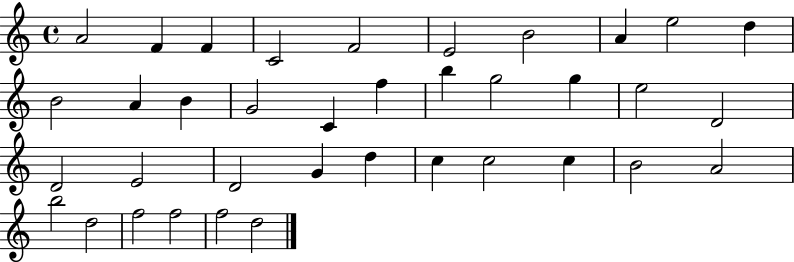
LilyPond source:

{
  \clef treble
  \time 4/4
  \defaultTimeSignature
  \key c \major
  a'2 f'4 f'4 | c'2 f'2 | e'2 b'2 | a'4 e''2 d''4 | \break b'2 a'4 b'4 | g'2 c'4 f''4 | b''4 g''2 g''4 | e''2 d'2 | \break d'2 e'2 | d'2 g'4 d''4 | c''4 c''2 c''4 | b'2 a'2 | \break b''2 d''2 | f''2 f''2 | f''2 d''2 | \bar "|."
}